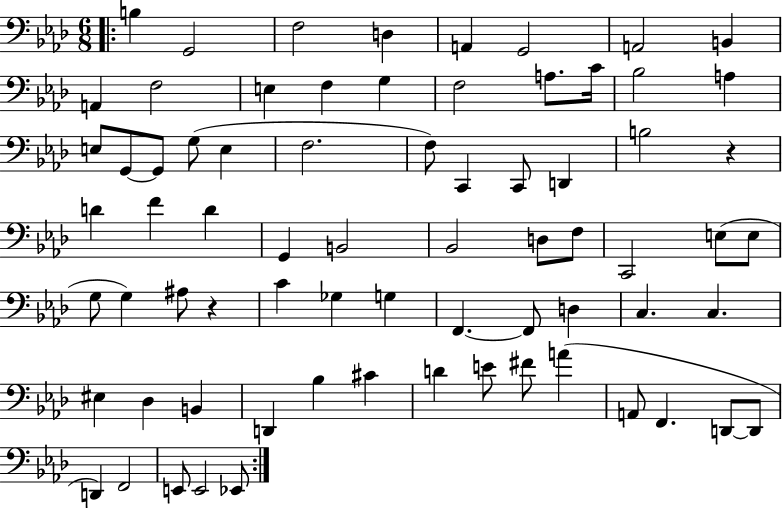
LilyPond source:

{
  \clef bass
  \numericTimeSignature
  \time 6/8
  \key aes \major
  \repeat volta 2 { \bar ".|:" b4 g,2 | f2 d4 | a,4 g,2 | a,2 b,4 | \break a,4 f2 | e4 f4 g4 | f2 a8. c'16 | bes2 a4 | \break e8 g,8~ g,8 g8( e4 | f2. | f8) c,4 c,8 d,4 | b2 r4 | \break d'4 f'4 d'4 | g,4 b,2 | bes,2 d8 f8 | c,2 e8( e8 | \break g8 g4) ais8 r4 | c'4 ges4 g4 | f,4.~ f,8 d4 | c4. c4. | \break eis4 des4 b,4 | d,4 bes4 cis'4 | d'4 e'8 fis'8 a'4( | a,8 f,4. d,8~ d,8 | \break d,4) f,2 | e,8 e,2 ees,8 | }
}